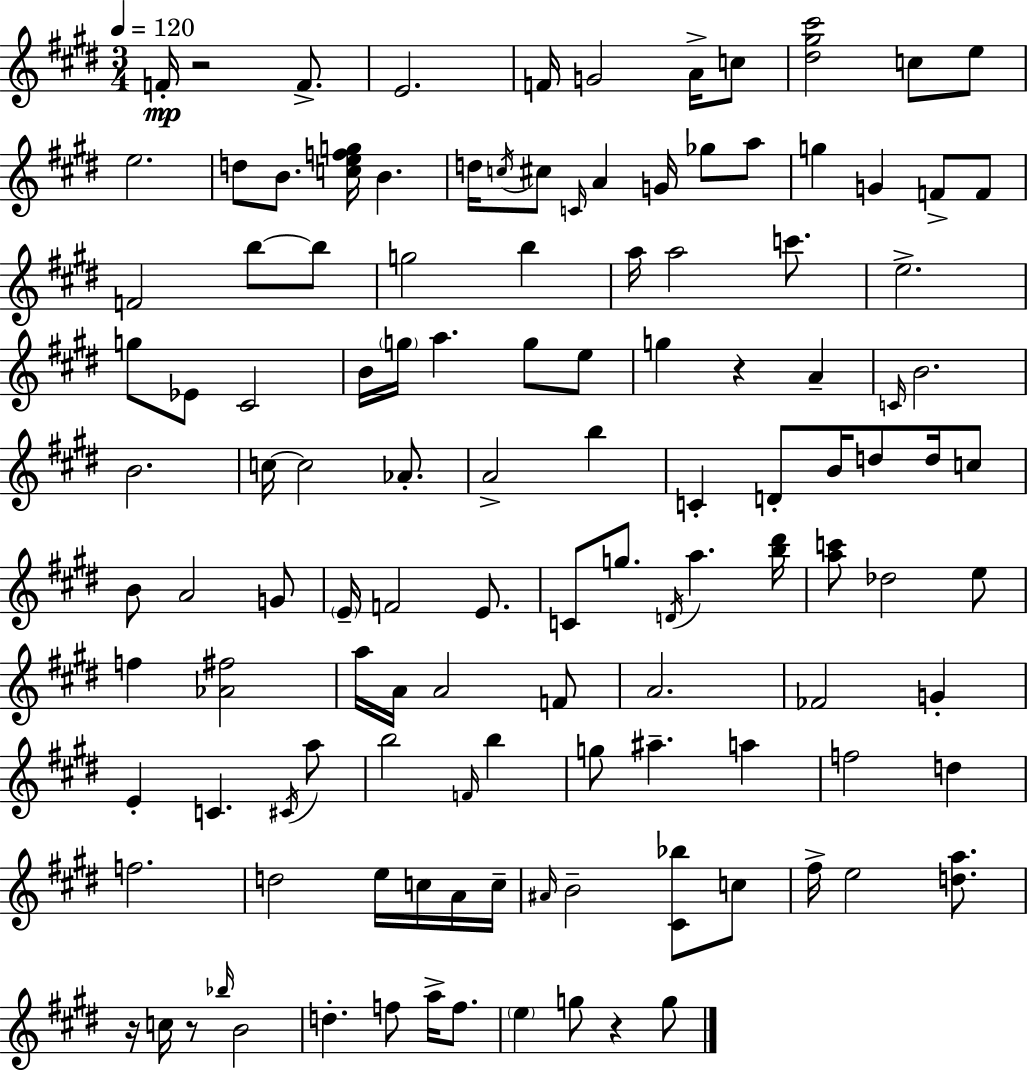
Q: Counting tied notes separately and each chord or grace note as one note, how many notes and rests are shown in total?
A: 123